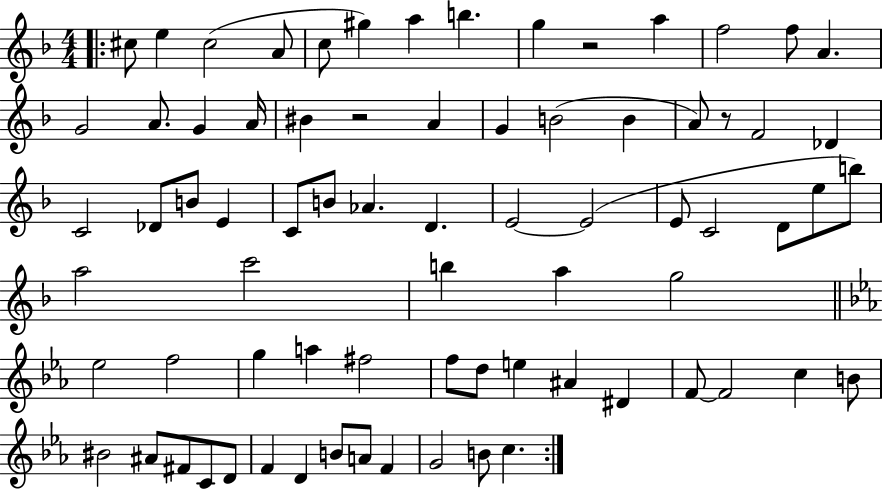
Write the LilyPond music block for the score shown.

{
  \clef treble
  \numericTimeSignature
  \time 4/4
  \key f \major
  \repeat volta 2 { \bar ".|:" cis''8 e''4 cis''2( a'8 | c''8 gis''4) a''4 b''4. | g''4 r2 a''4 | f''2 f''8 a'4. | \break g'2 a'8. g'4 a'16 | bis'4 r2 a'4 | g'4 b'2( b'4 | a'8) r8 f'2 des'4 | \break c'2 des'8 b'8 e'4 | c'8 b'8 aes'4. d'4. | e'2~ e'2( | e'8 c'2 d'8 e''8 b''8) | \break a''2 c'''2 | b''4 a''4 g''2 | \bar "||" \break \key ees \major ees''2 f''2 | g''4 a''4 fis''2 | f''8 d''8 e''4 ais'4 dis'4 | f'8~ f'2 c''4 b'8 | \break bis'2 ais'8 fis'8 c'8 d'8 | f'4 d'4 b'8 a'8 f'4 | g'2 b'8 c''4. | }
}